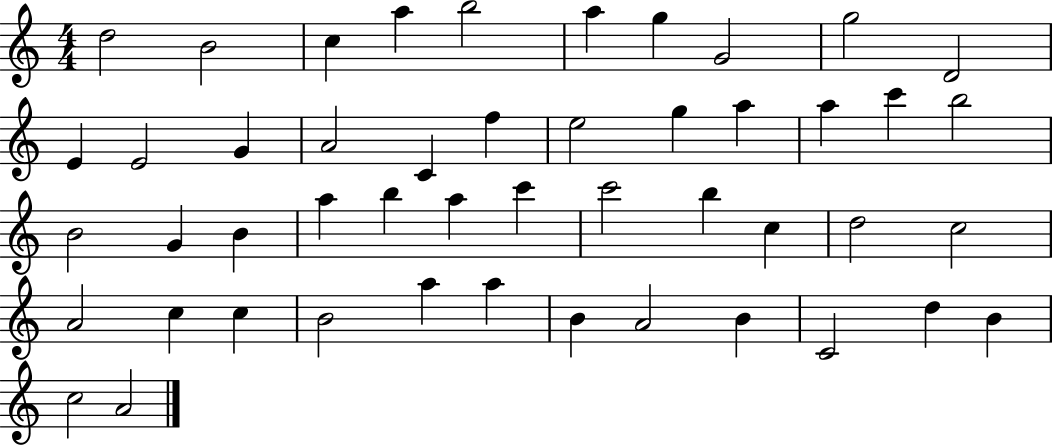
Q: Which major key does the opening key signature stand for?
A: C major